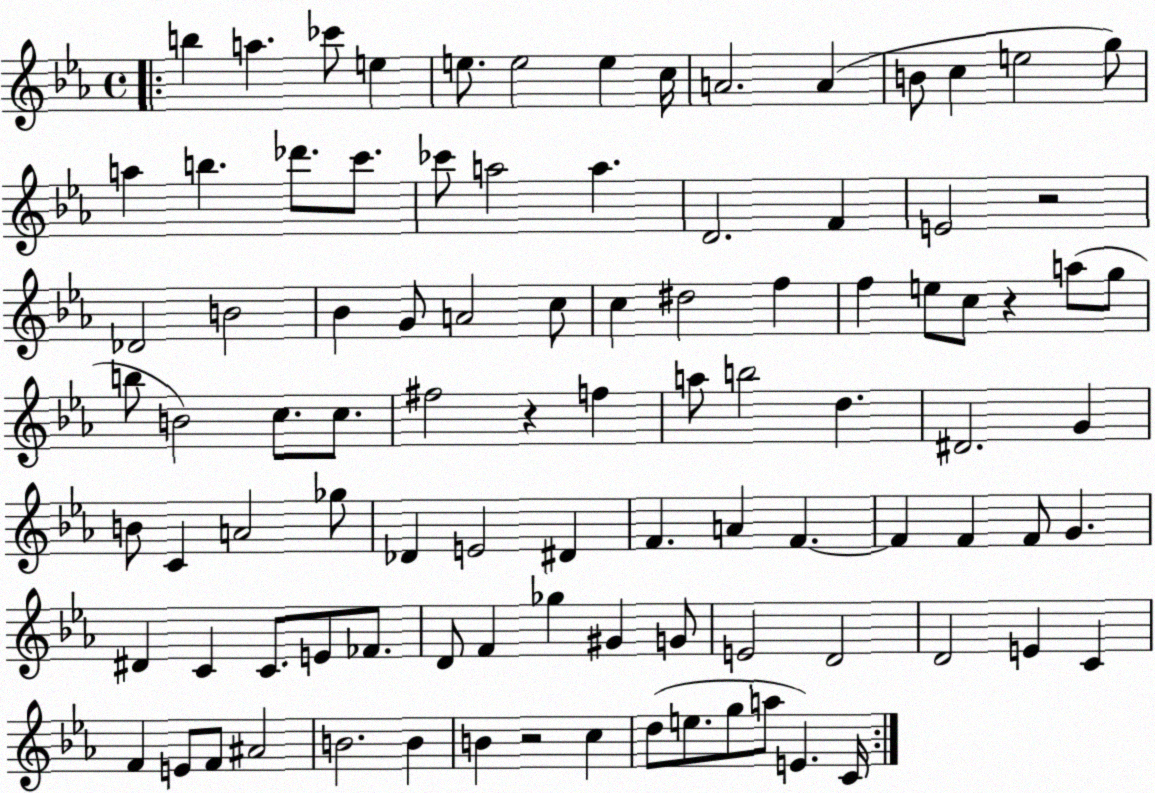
X:1
T:
M:C
L:1/8
K:Eb
|: =b2 =a3 _c' =e2 | =e3/2 =e4 =e2 c/2 | =A6 (=A2 | =B c2 =e4 g) |
=a2 =b3 _d'3/2 c'3/2 | _c' =a4 =a3 | D6 F2 | =E4 z4 |
_D4 =B4 | B2 G =A4 c | c2 ^d4 f2 | f2 =e c z2 (=a g |
=b =B4) c3/2 c3/2 | ^f4 z2 =f2 | =a =b4 d3 | ^D6 G2 |
=B C2 =A4 _g | _D2 =E4 ^D2 | F3 =A2 F3- | F2 F2 F G3 |
^D2 C2 C3/2 =E _F3/2 | D F2 _g2 ^G2 =G | =E4 D4 | D4 =E2 C2 |
F2 =E F ^A4 | =B6 =B2 | =B2 z4 c2 | (d =e3/2 g =a =E3) C/2 :|